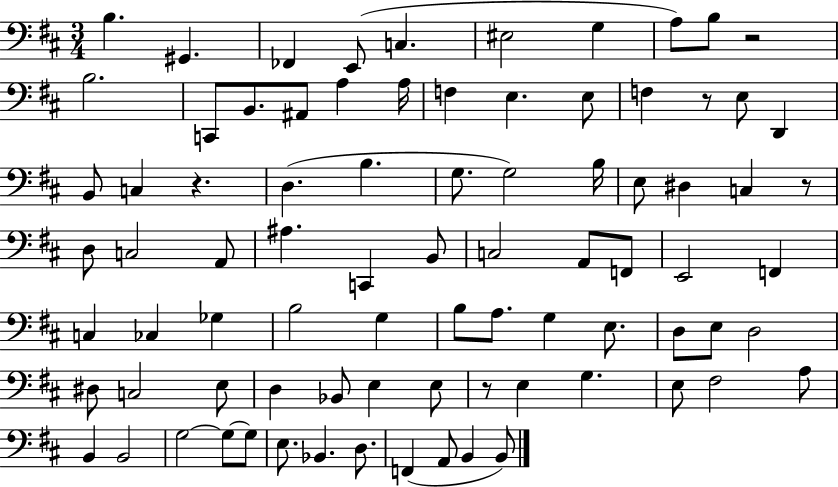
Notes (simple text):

B3/q. G#2/q. Fb2/q E2/e C3/q. E#3/h G3/q A3/e B3/e R/h B3/h. C2/e B2/e. A#2/e A3/q A3/s F3/q E3/q. E3/e F3/q R/e E3/e D2/q B2/e C3/q R/q. D3/q. B3/q. G3/e. G3/h B3/s E3/e D#3/q C3/q R/e D3/e C3/h A2/e A#3/q. C2/q B2/e C3/h A2/e F2/e E2/h F2/q C3/q Cb3/q Gb3/q B3/h G3/q B3/e A3/e. G3/q E3/e. D3/e E3/e D3/h D#3/e C3/h E3/e D3/q Bb2/e E3/q E3/e R/e E3/q G3/q. E3/e F#3/h A3/e B2/q B2/h G3/h G3/e G3/e E3/e. Bb2/q. D3/e. F2/q A2/e B2/q B2/e